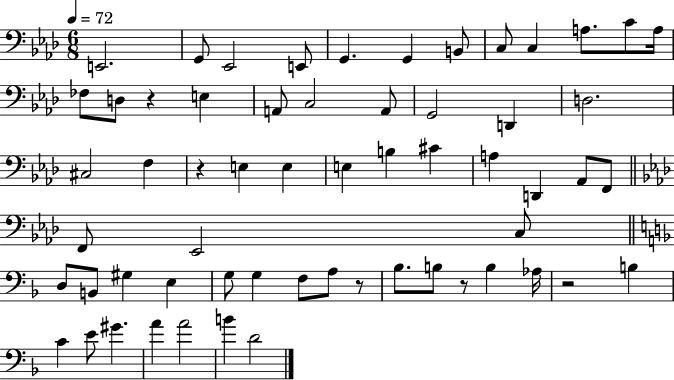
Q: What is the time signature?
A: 6/8